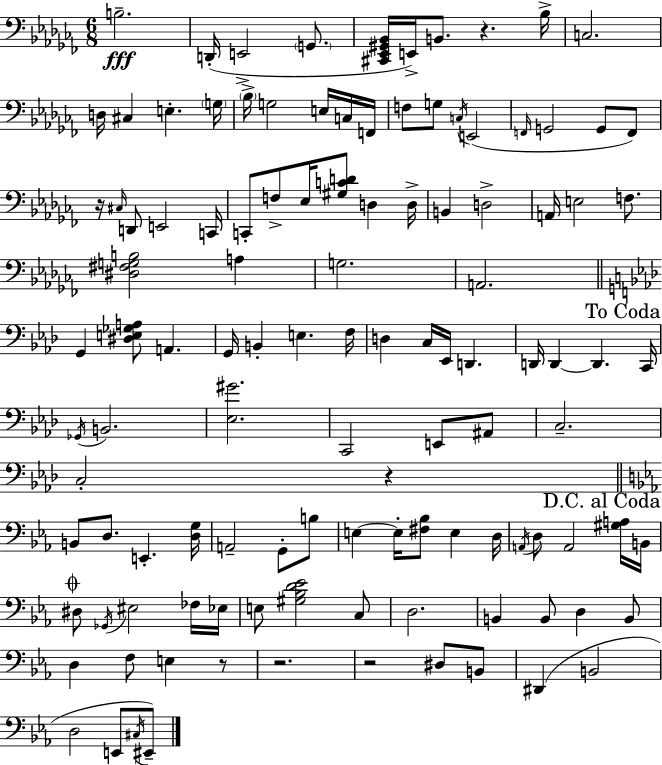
X:1
T:
M:6/8
L:1/8
K:Abm clef=bass
!fff!!tenuto!=B,6 | (.=D,,/2 !accent!=E,,4 =G,,3/2 | [^C,,E,,^G,,B,,]/2 !accent!=E,,/2) =B,,3/2 z3 !accent!_B,/2 | =C,6 |
=D,/2 ^C,2 .=E,3 =G,/2 | !accent!B,/2 =G,4 =E,/2 =C,/2 =F,,/2 | =F, =G, {/=C,/2} (=E,,4 | {=F,,/2} =G,,4 =G,, =F,,) |
z/2 {^C,/2} =D,, =E,,4 =C,,/2 | .=C,, !accent!=F, E,/2 [^G,=C=D] =D,2 !accent!=D,/2 | =B,,2 !accent!=D,4 | =A,,/2 =E,4 =F,3/2 |
[^D,^F,=G,=B,]4 =A,2 | =G,6 | =A,,6 ||
K:Fm clef=bass
G,,2 [^D,=E,_G,=A,] =A,,3 | G,,/2 .=B,,2 =E,3 F,/2 | =D,2 C,/2 E,,/2 =D,,3 | =D,,/2 =D,,2- =D,,3 C,,/2 "^To Coda"|
{/_G,,/2} =B,,6 | [E,^G]6 | C,,4 =E,, ^A,, | !tenuto!C,6 |
.C,4 z2 ||
K:Eb clef=bass
=B,, D,3/2 .=E,,3 [D,G,]/2 | !tenuto!=A,,4 .G,, =B, | =E,2- .=E,/2 [^F,B,] =E,2 D,/2 | {/=A,,/2} D, =A,,4 [^G,=A,]/2 =B,,/2 "^D.C. al Coda"|
!coda!^D, {/_G,,/2} ^E,4 _F,/2 _E,/2 | =E, [^G,B,D_E]4 C, | D,6 | =B,,2 =B,, D,2 =B,, |
D,2 F, =E,2 z | z6 | z4 ^D, =B,, | (^D,,2 =B,,4 |
D,4 =E,, {/^C,/2} !tenuto!^E,,) |]